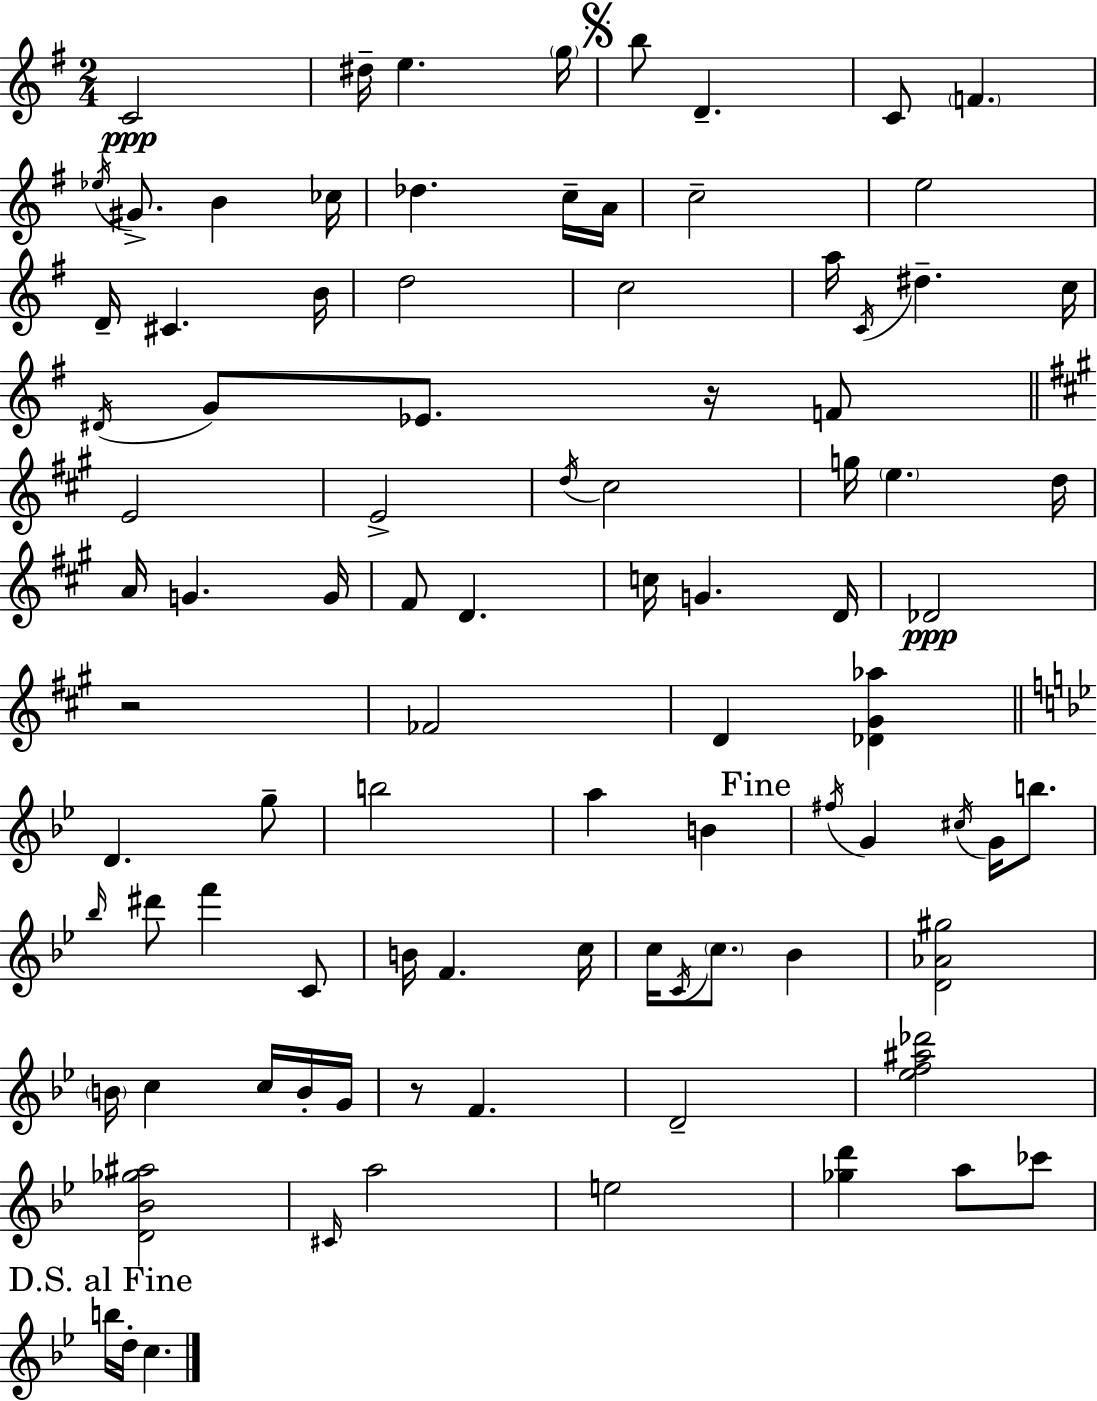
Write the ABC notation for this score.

X:1
T:
M:2/4
L:1/8
K:Em
!ppp!C4 | !tenuto!^d/2 e3 g/2 !segno!| b !tenuto!D3 | C =F3 |
{/_e/2} !accent!^G3/2 B2 _c/2 | _d3 !tenuto!c/2 A/2 | !tenuto!c4 | e4 |
!tenuto!D/2 ^C3 B/2 | d4 | c4 | a/2 {/C/2} !tenuto!^d3 c/2 |
{/^D/2} G _E3/2 z/2 =F ||
K:A
E4 | !accent!E4 | {/d/2} c4 | =g/2 e3 d/2 |
A/2 =G3 =G/2 | F D3 | =c/2 =G3 D/2 | !ppp!_D4 |
z4 | _F4 | D2 [_DG_a]2 ||
K:Gm
D3 !tenuto!g | =b4 | a2 =B2 "^Fine"| {/^f/2} G2 {/^c/2} G/2 =b3/2 |
{b/2} ^d' f'2 C | =B/2 F3 c/2 | c/2 {/C/2} c3/2 B2 | [D_A^g]4 |
=B/2 c2 c/2 .=B/2 G/2 | z F3 | !tenuto!D4 | [ef^a_d']4 |
[DB_g^a]4 | {^C/2} a4 | =e4 | [_gd']2 a _c' |
=b/2 .d/2 c3 "^D.S. al Fine"|]